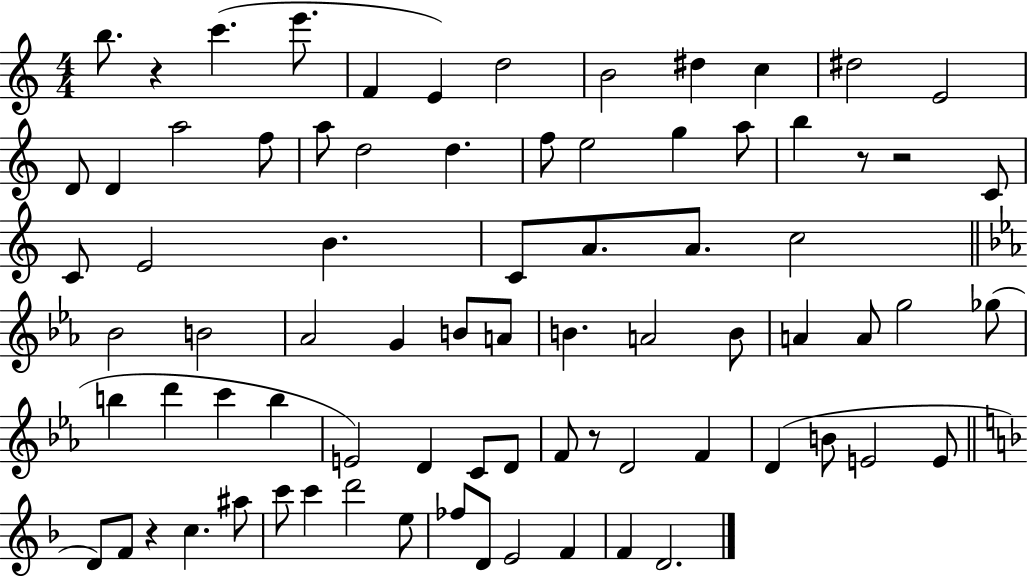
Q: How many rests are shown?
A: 5